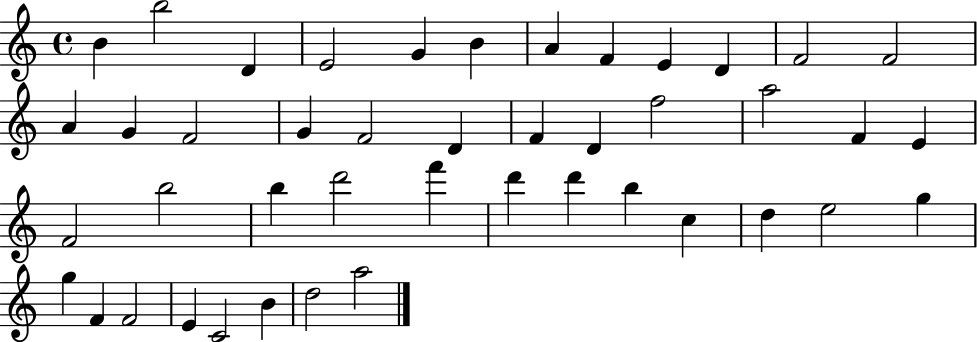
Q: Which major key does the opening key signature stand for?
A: C major